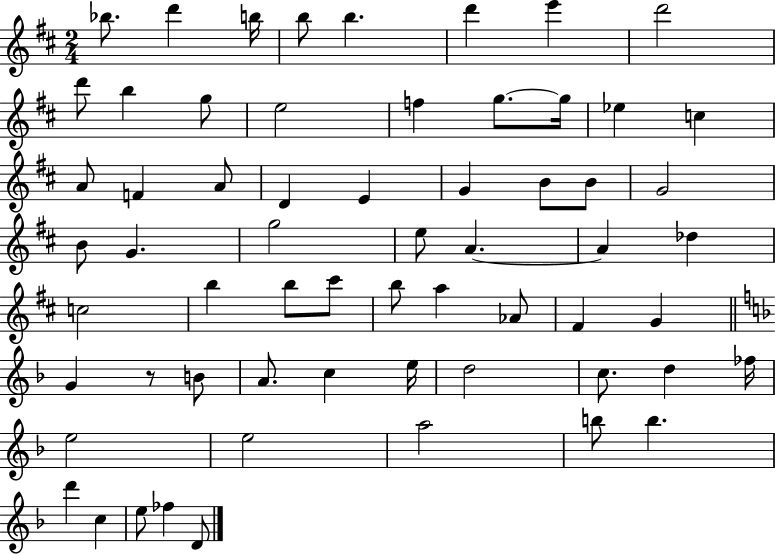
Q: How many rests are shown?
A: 1